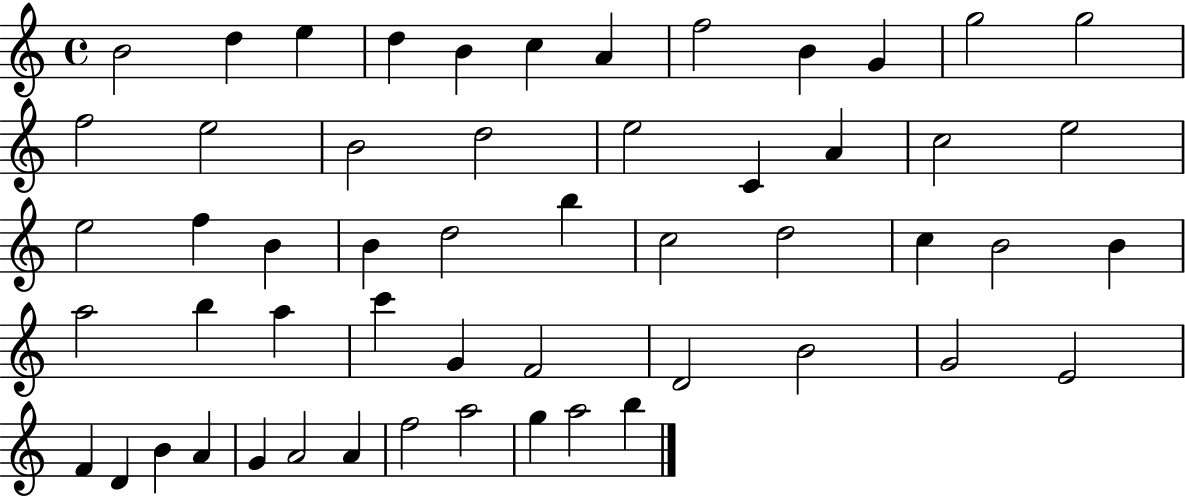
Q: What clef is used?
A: treble